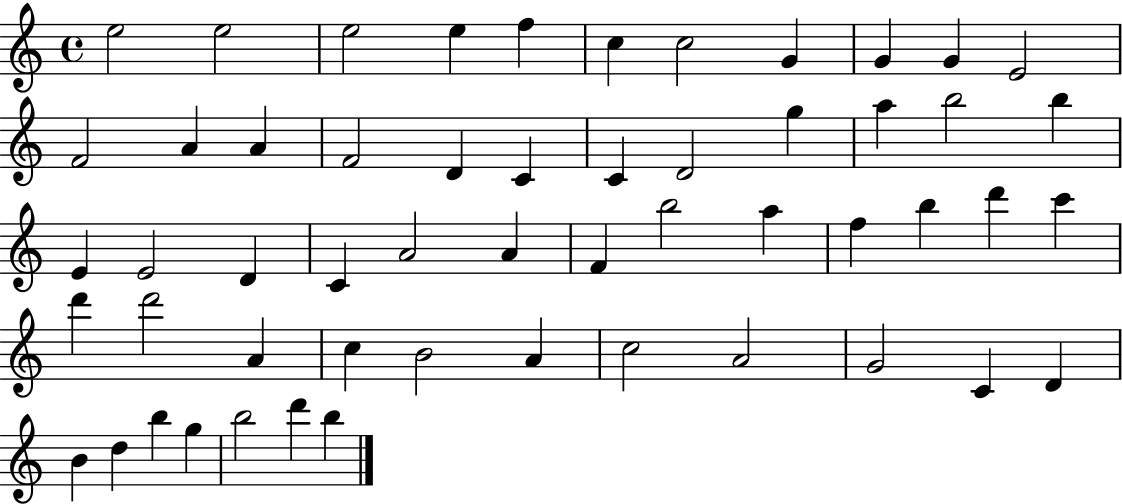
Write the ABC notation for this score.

X:1
T:
M:C
L:1/8
K:C
e4 e4 | e4 e2 f2 | c2 c4 G2 | G2 G2 E4 |
F4 A2 A2 | F4 D2 C2 | C2 D4 g2 | a2 b4 b2 |
E2 E4 D2 | C2 A4 A2 | F2 b4 a2 | f2 b2 d'2 c'2 |
d'2 d'4 A2 | c2 B4 A2 | c4 A4 | G4 C2 D2 |
B2 d2 b2 g2 | b4 d'2 b2 |]